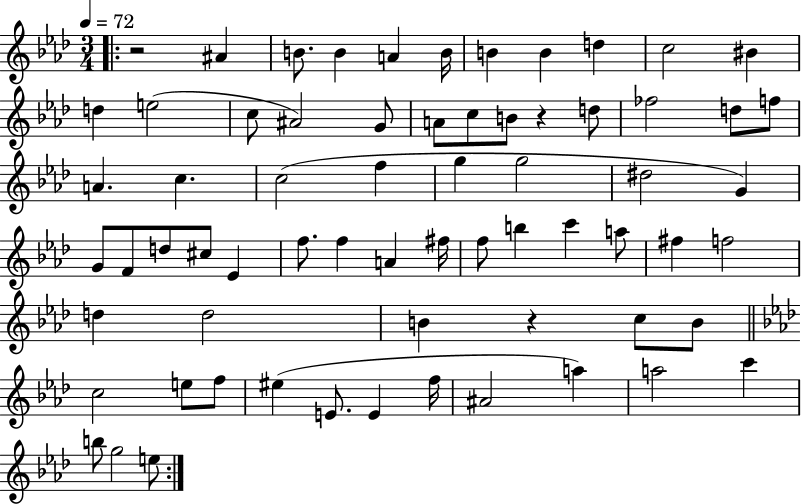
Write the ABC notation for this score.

X:1
T:
M:3/4
L:1/8
Q:1/4=72
K:Ab
|: z4 ^A2 | =B3/2 =B2 =A2 =B/2 | =B2 =B2 =d2 | c4 ^B2 |
=d2 (=e4 | c ^A4) G | =A c =B z2 =d | _f4 =d =f |
=A3 c3 | (c4 f2 | g2 g4 | ^d4 G2) |
G F =d ^c E2 | f3/2 f2 =A2 ^f/2 | f =b2 c'2 =a | ^f2 =f4 |
=d2 =d4 | =B2 z2 c =B ||
K:Ab
c4 =e f | (^e2 =E3/2 =E2 f/2 | ^A4 =a2) | =a4 c'2 |
=b g4 =e :|